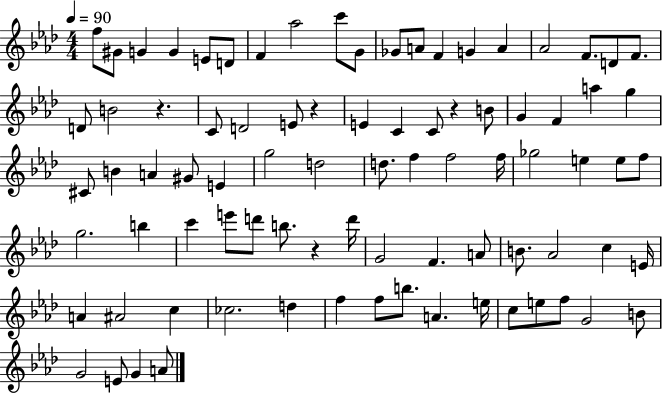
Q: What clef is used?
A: treble